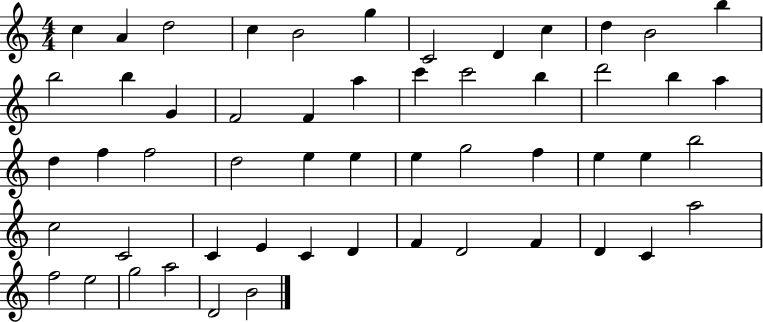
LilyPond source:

{
  \clef treble
  \numericTimeSignature
  \time 4/4
  \key c \major
  c''4 a'4 d''2 | c''4 b'2 g''4 | c'2 d'4 c''4 | d''4 b'2 b''4 | \break b''2 b''4 g'4 | f'2 f'4 a''4 | c'''4 c'''2 b''4 | d'''2 b''4 a''4 | \break d''4 f''4 f''2 | d''2 e''4 e''4 | e''4 g''2 f''4 | e''4 e''4 b''2 | \break c''2 c'2 | c'4 e'4 c'4 d'4 | f'4 d'2 f'4 | d'4 c'4 a''2 | \break f''2 e''2 | g''2 a''2 | d'2 b'2 | \bar "|."
}